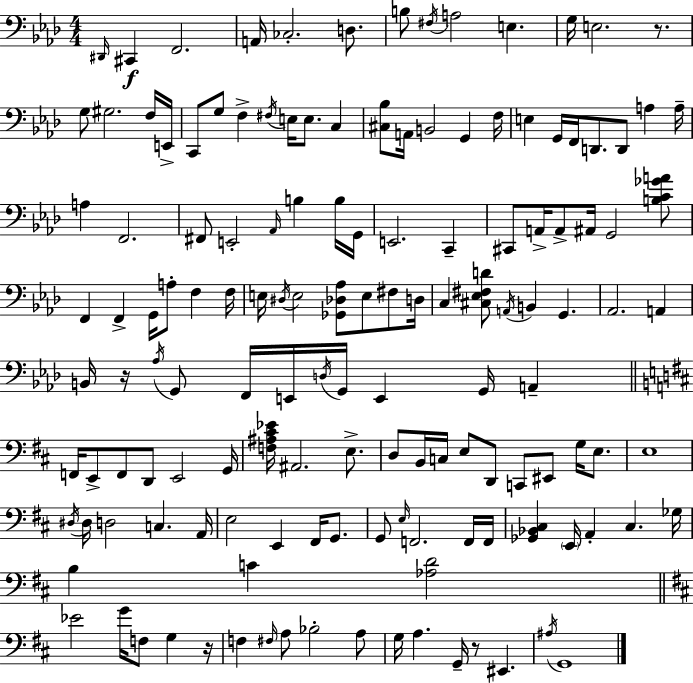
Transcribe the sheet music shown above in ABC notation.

X:1
T:
M:4/4
L:1/8
K:Fm clef=bass
{^D,,/2} !f!^C,,2 F,,6 | =A,,/2 ._C,6 =D,3/2 | =B, {/^F,/2} =A,4 =E,3 | G,/2 =E,6 z3/2 |
G, ^G,6 F,/2 !accent!=E,,/2 | C,, G, !accent!F,2 {/^F,/2} =E,/2 =E,3/2 C,2 | [^C,B,] =A,,/2 =B,,4 G,,2 F,/2 | =E,2 G,,/2 F,,/2 =D,,3/2 =D,, =A,2 !tenuto!=A,/2 |
=A,2 F,,6 | ^F,, .=E,,4 {A,,/2} =B,2 =B,/2 G,,/2 | =E,,6 !tenuto!C,,2 | ^C,, !accent!=A,,/2 !accent!=A,, ^A,,/2 G,,4 [=B,=C_G=A] |
F,,2 !accent!F,,2 G,,/2 .=A, F,2 F,/2 | =E,/2 {/^D,/2} =E,4 [_G,,_D,A,] =E, ^F, =D,/2 | C,2 [^C,E,^F,=D] {/=A,,/2} =B,,2 G,,3 | A,,6 =A,,2 |
=B,,/2 z/2 {/A,/2} G,, F,,/2 =E,,/2 {/=D,/2} G,,/2 =E,,2 G,,/2 !tenuto!=A,,2 ||
K:Bm clef=bass
=F,,/2 !accent!E,, =F,, D,, E,,4 G,,/2 | [=F,^A,C_E]/2 ^A,,6 !accent!=E,3/2 | D, B,,/2 =C,/2 E, D,, =C,, ^E,, G,/2 =E,3/2 | E,8 |
{/^D,/2} ^D,/2 =D,4 =C,3 A,,/2 | E,4 E,,2 F,,/2 G,,3/2 | G,, {E,/2} =F,,6 =F,,/2 =F,,/2 | [_G,,_B,,C,]2 E,,/2 .A,,2 C,3 _G,/2 |
B,2 =C2 [_A,D]4 ||
K:Bm clef=bass
_E4 G/2 =F, G,2 z/2 | =F,2 {^F,/2} A, ._B,4 A, | G,/2 A,3 !tenuto!G,,/2 z ^E,,3 | {/^A,/2} G,,8 |]